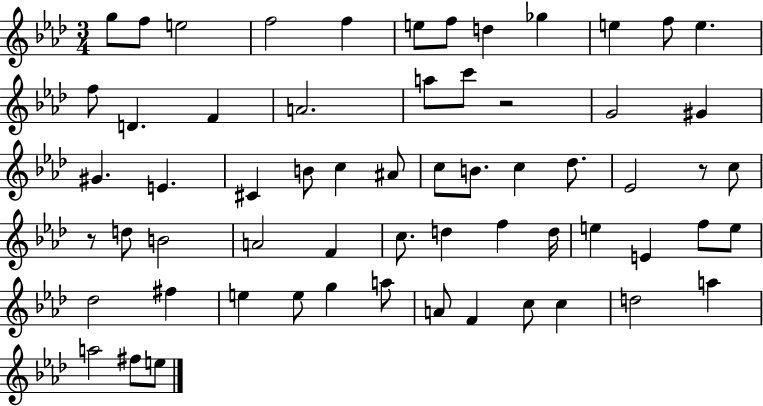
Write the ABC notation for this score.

X:1
T:
M:3/4
L:1/8
K:Ab
g f =e4 | f4 f2 | =e f =d2 _g2 | =e2 f =e3 |
f =D3 F2 | =A6 | =a c' z4 | G4 ^G2 |
^G3 =E3 | ^C2 =B =c2 ^A | c =B3/2 c2 d3/2 | E4 z c |
z =d =B4 | =A4 F2 | c3/2 =d2 f2 =d/2 | =e2 =E2 f =e |
d4 ^f2 | =e2 =e g2 =a | =A F2 c c2 | =d4 =a2 |
=a4 ^f =e |]